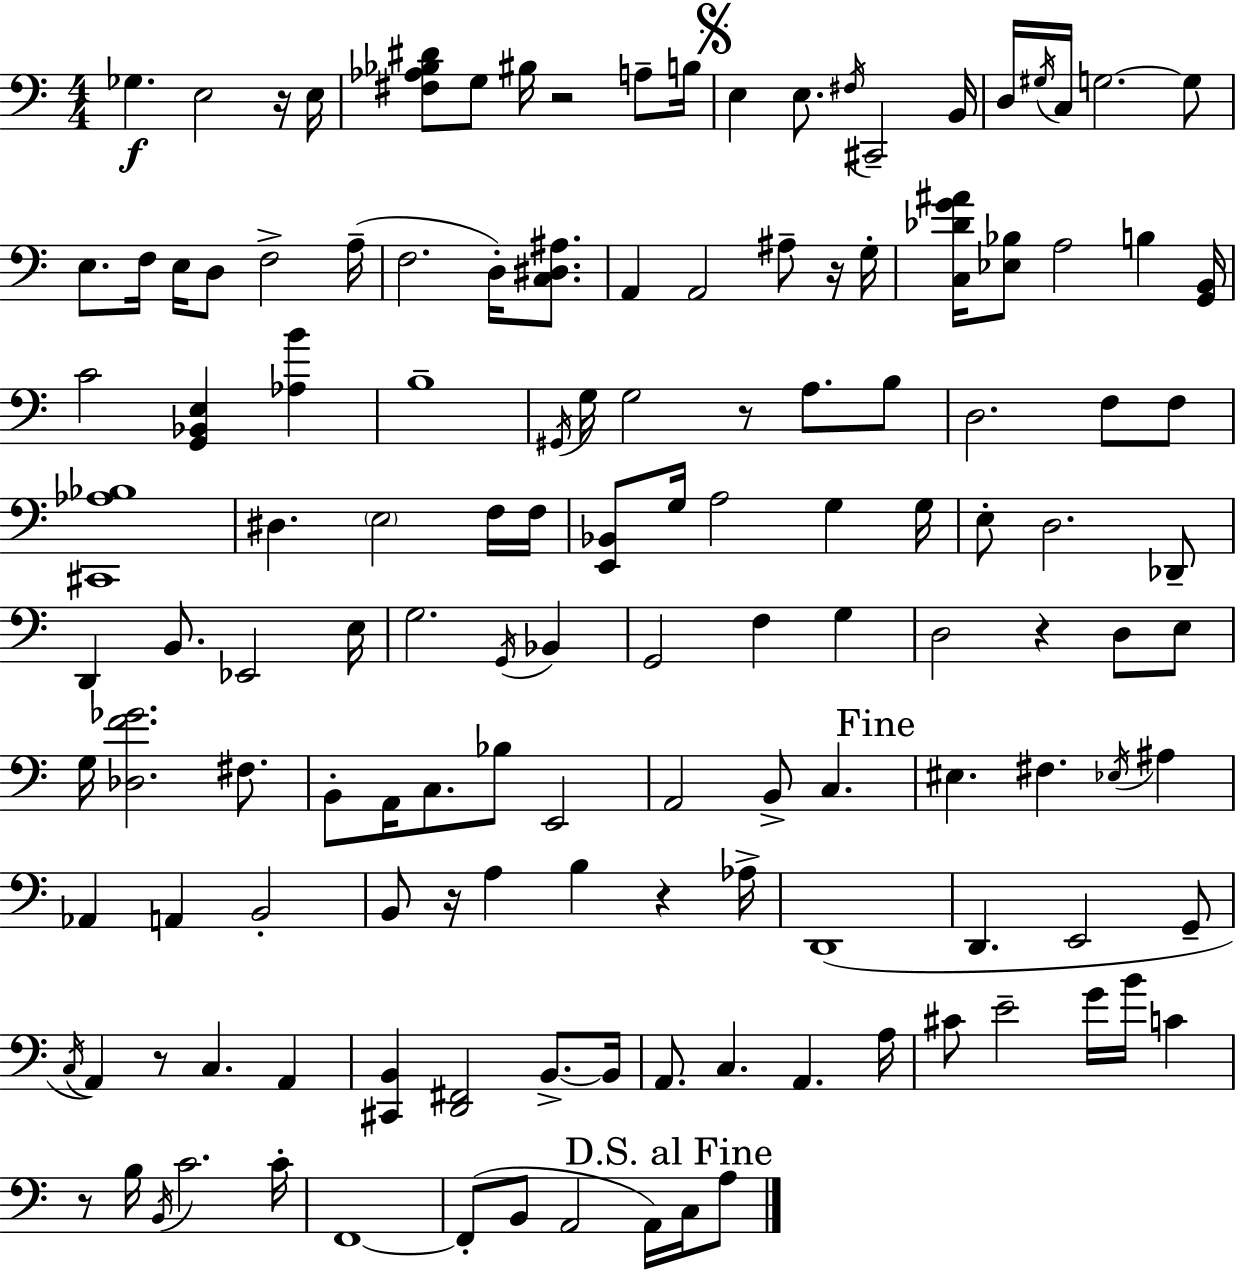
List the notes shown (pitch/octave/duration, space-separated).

Gb3/q. E3/h R/s E3/s [F#3,Ab3,Bb3,D#4]/e G3/e B#3/s R/h A3/e B3/s E3/q E3/e. {F#3/s} C#2/h B2/s D3/s {G#3/s} C3/s G3/h. G3/e E3/e. F3/s E3/s D3/e F3/h A3/s F3/h. D3/s [C3,D#3,A#3]/e. A2/q A2/h A#3/e R/s G3/s [C3,Db4,G4,A#4]/s [Eb3,Bb3]/e A3/h B3/q [G2,B2]/s C4/h [G2,Bb2,E3]/q [Ab3,B4]/q B3/w {G#2/s} G3/s G3/h R/e A3/e. B3/e D3/h. F3/e F3/e [C#2,Ab3,Bb3]/w D#3/q. E3/h F3/s F3/s [E2,Bb2]/e G3/s A3/h G3/q G3/s E3/e D3/h. Db2/e D2/q B2/e. Eb2/h E3/s G3/h. {G2/s} Bb2/q G2/h F3/q G3/q D3/h R/q D3/e E3/e G3/s [Db3,F4,Gb4]/h. F#3/e. B2/e A2/s C3/e. Bb3/e E2/h A2/h B2/e C3/q. E#3/q. F#3/q. {Eb3/s} A#3/q Ab2/q A2/q B2/h B2/e R/s A3/q B3/q R/q Ab3/s D2/w D2/q. E2/h G2/e {C3/s} A2/q R/e C3/q. A2/q [C#2,B2]/q [D2,F#2]/h B2/e. B2/s A2/e. C3/q. A2/q. A3/s C#4/e E4/h G4/s B4/s C4/q R/e B3/s {B2/s} C4/h. C4/s F2/w F2/e B2/e A2/h A2/s C3/s A3/e